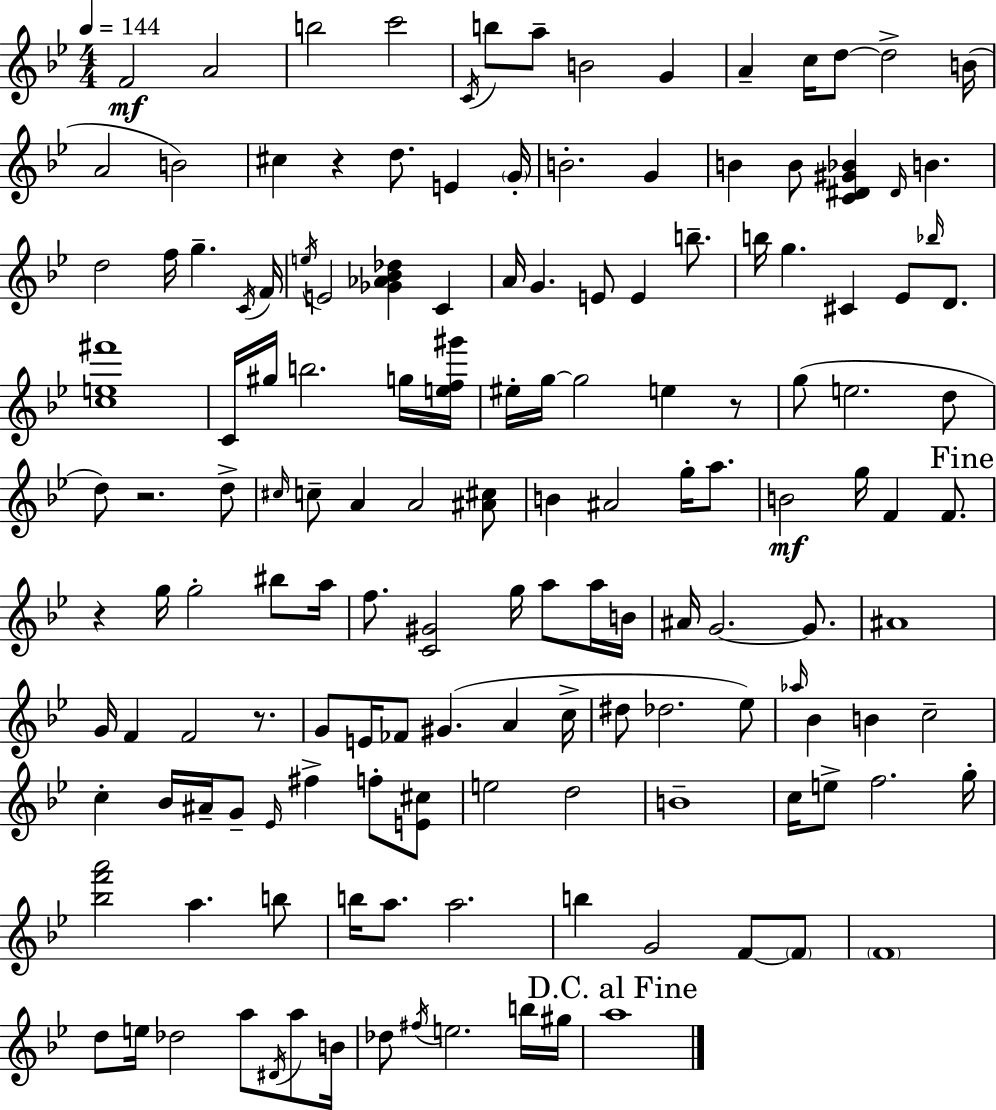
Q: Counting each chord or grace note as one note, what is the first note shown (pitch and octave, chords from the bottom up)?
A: F4